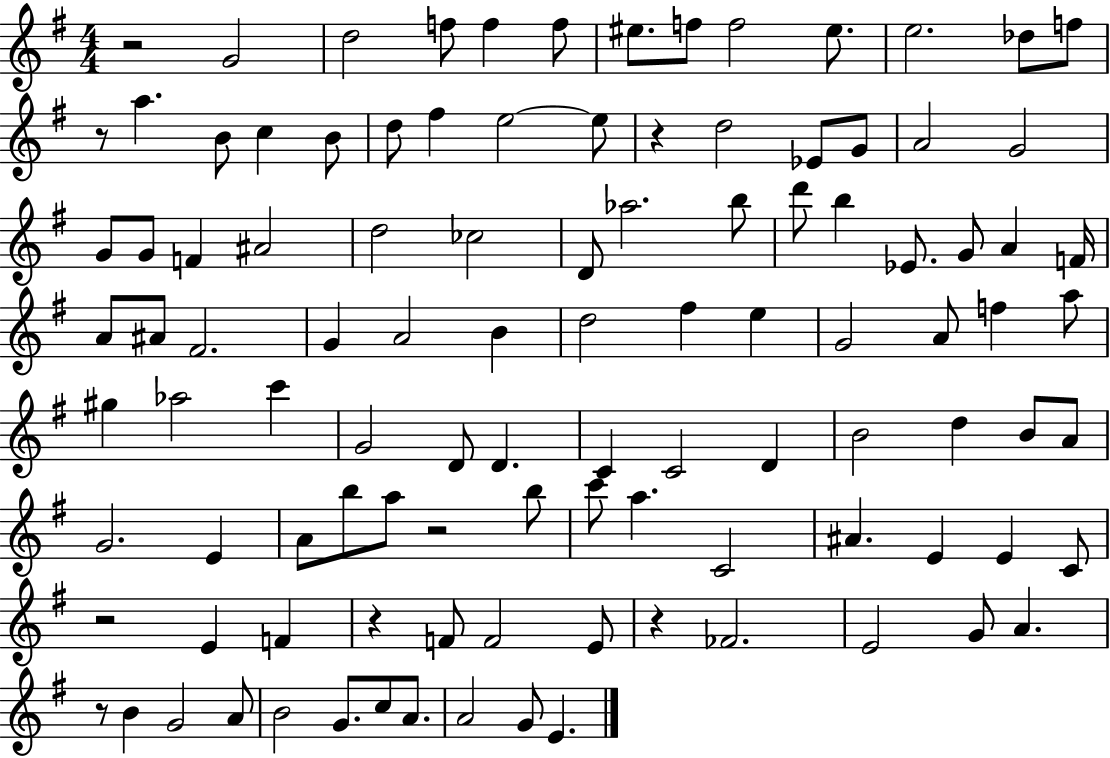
{
  \clef treble
  \numericTimeSignature
  \time 4/4
  \key g \major
  r2 g'2 | d''2 f''8 f''4 f''8 | eis''8. f''8 f''2 eis''8. | e''2. des''8 f''8 | \break r8 a''4. b'8 c''4 b'8 | d''8 fis''4 e''2~ e''8 | r4 d''2 ees'8 g'8 | a'2 g'2 | \break g'8 g'8 f'4 ais'2 | d''2 ces''2 | d'8 aes''2. b''8 | d'''8 b''4 ees'8. g'8 a'4 f'16 | \break a'8 ais'8 fis'2. | g'4 a'2 b'4 | d''2 fis''4 e''4 | g'2 a'8 f''4 a''8 | \break gis''4 aes''2 c'''4 | g'2 d'8 d'4. | c'4 c'2 d'4 | b'2 d''4 b'8 a'8 | \break g'2. e'4 | a'8 b''8 a''8 r2 b''8 | c'''8 a''4. c'2 | ais'4. e'4 e'4 c'8 | \break r2 e'4 f'4 | r4 f'8 f'2 e'8 | r4 fes'2. | e'2 g'8 a'4. | \break r8 b'4 g'2 a'8 | b'2 g'8. c''8 a'8. | a'2 g'8 e'4. | \bar "|."
}